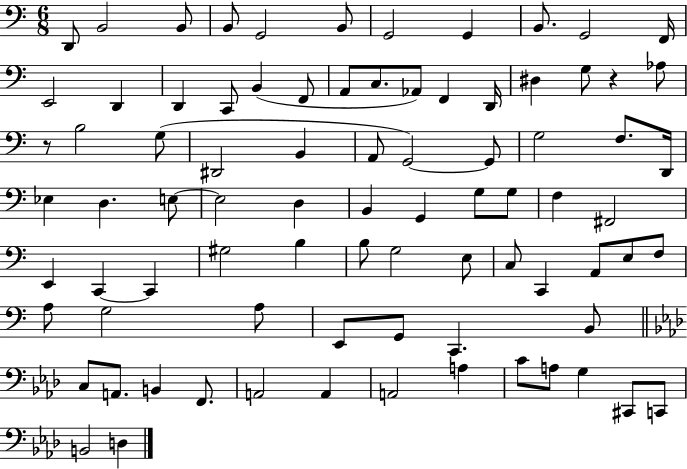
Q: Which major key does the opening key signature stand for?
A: C major